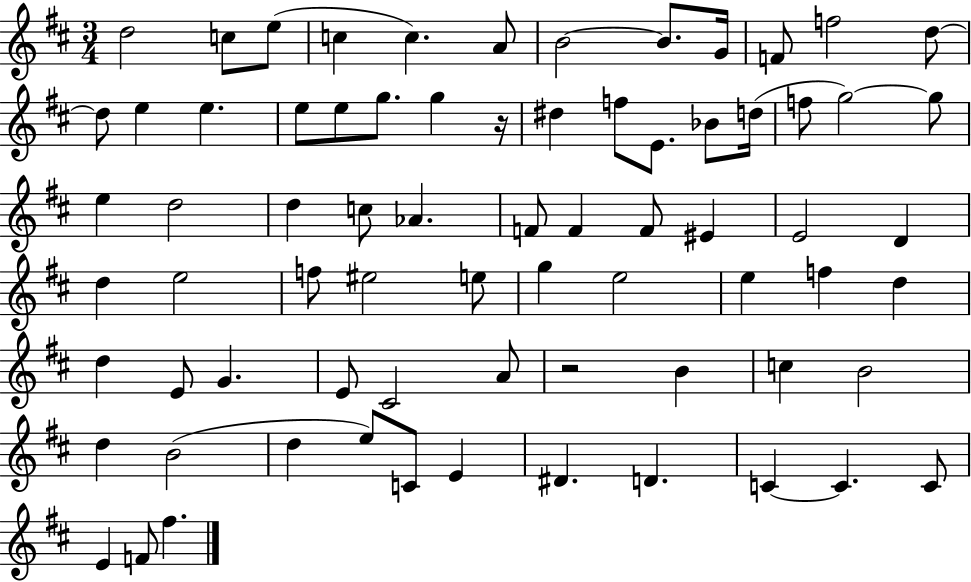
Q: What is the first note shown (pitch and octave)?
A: D5